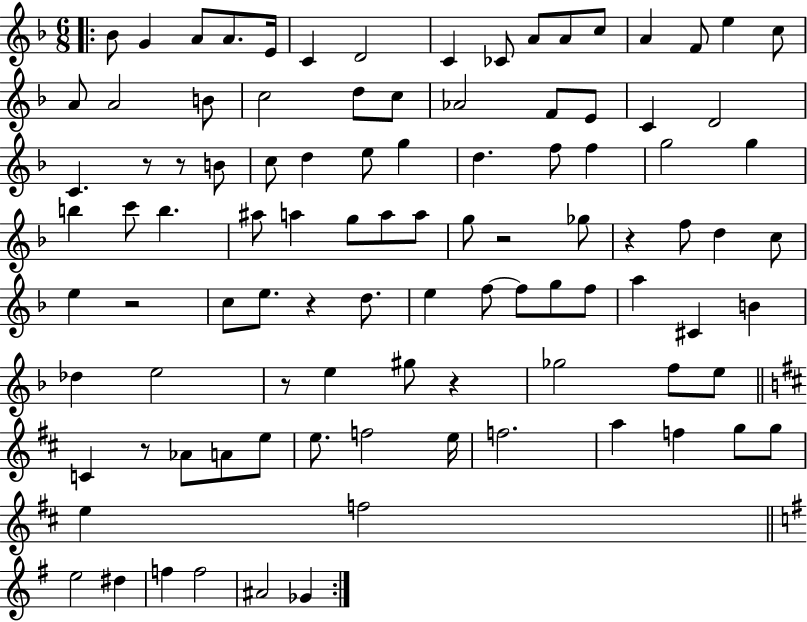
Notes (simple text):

Bb4/e G4/q A4/e A4/e. E4/s C4/q D4/h C4/q Cb4/e A4/e A4/e C5/e A4/q F4/e E5/q C5/e A4/e A4/h B4/e C5/h D5/e C5/e Ab4/h F4/e E4/e C4/q D4/h C4/q. R/e R/e B4/e C5/e D5/q E5/e G5/q D5/q. F5/e F5/q G5/h G5/q B5/q C6/e B5/q. A#5/e A5/q G5/e A5/e A5/e G5/e R/h Gb5/e R/q F5/e D5/q C5/e E5/q R/h C5/e E5/e. R/q D5/e. E5/q F5/e F5/e G5/e F5/e A5/q C#4/q B4/q Db5/q E5/h R/e E5/q G#5/e R/q Gb5/h F5/e E5/e C4/q R/e Ab4/e A4/e E5/e E5/e. F5/h E5/s F5/h. A5/q F5/q G5/e G5/e E5/q F5/h E5/h D#5/q F5/q F5/h A#4/h Gb4/q